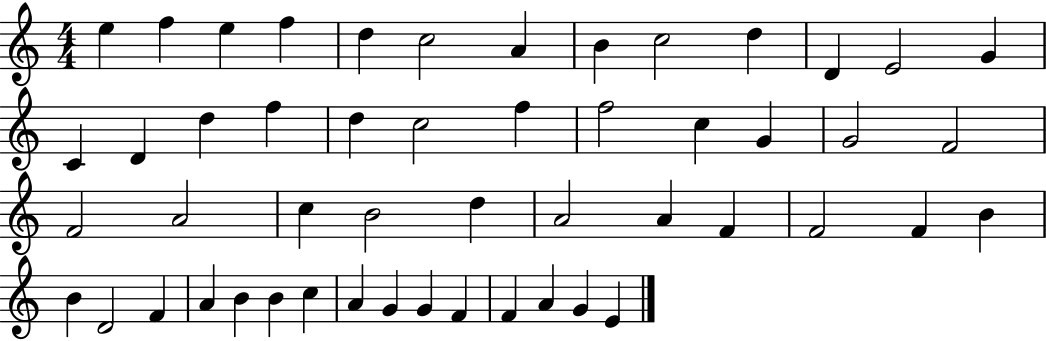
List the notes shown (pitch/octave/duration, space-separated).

E5/q F5/q E5/q F5/q D5/q C5/h A4/q B4/q C5/h D5/q D4/q E4/h G4/q C4/q D4/q D5/q F5/q D5/q C5/h F5/q F5/h C5/q G4/q G4/h F4/h F4/h A4/h C5/q B4/h D5/q A4/h A4/q F4/q F4/h F4/q B4/q B4/q D4/h F4/q A4/q B4/q B4/q C5/q A4/q G4/q G4/q F4/q F4/q A4/q G4/q E4/q